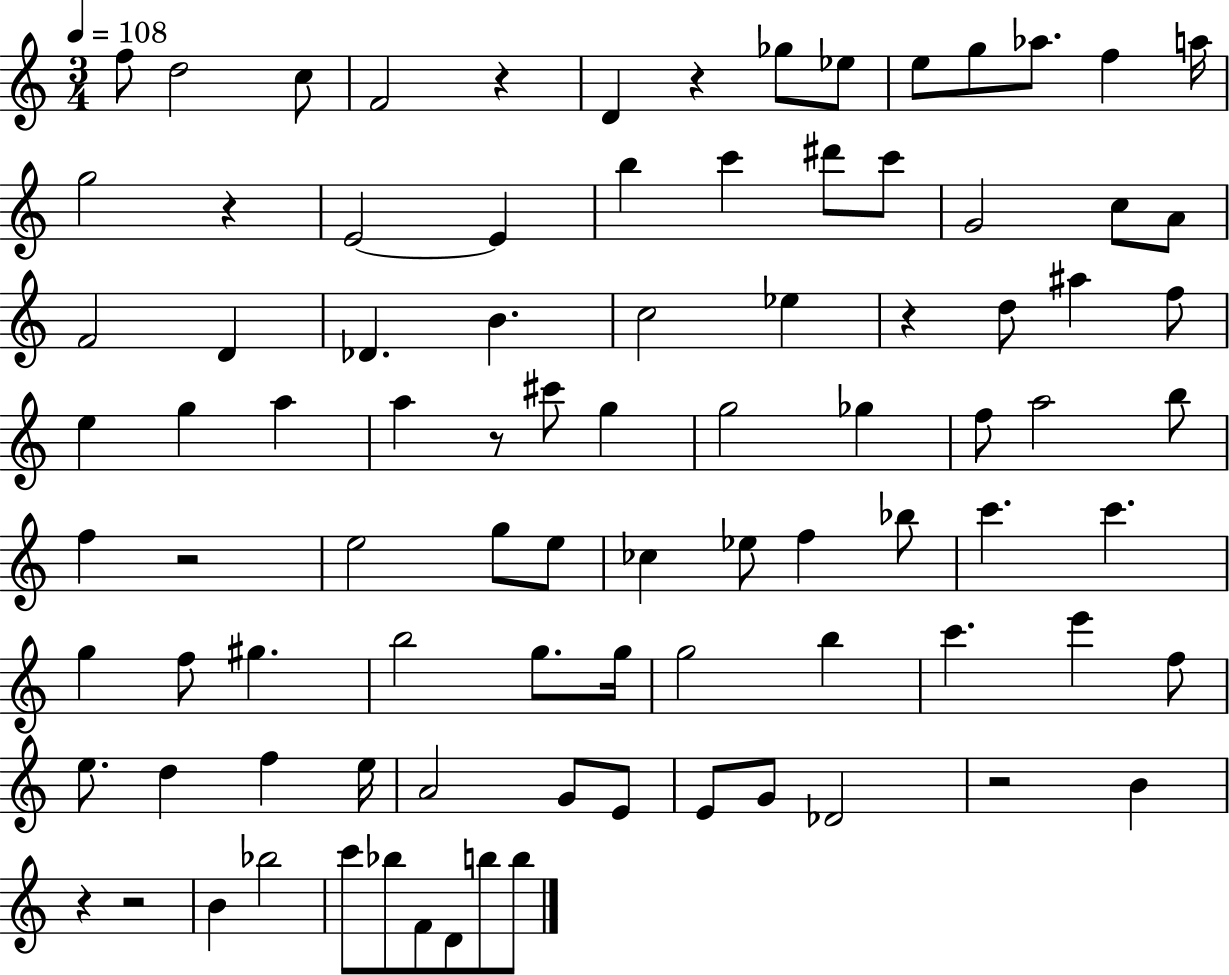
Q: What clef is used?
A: treble